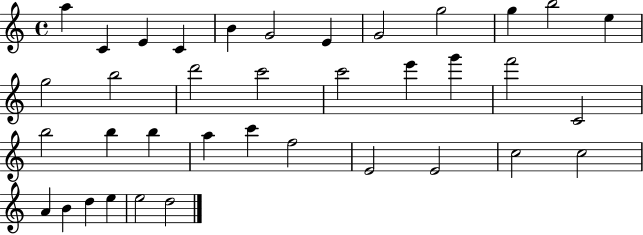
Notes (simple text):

A5/q C4/q E4/q C4/q B4/q G4/h E4/q G4/h G5/h G5/q B5/h E5/q G5/h B5/h D6/h C6/h C6/h E6/q G6/q F6/h C4/h B5/h B5/q B5/q A5/q C6/q F5/h E4/h E4/h C5/h C5/h A4/q B4/q D5/q E5/q E5/h D5/h